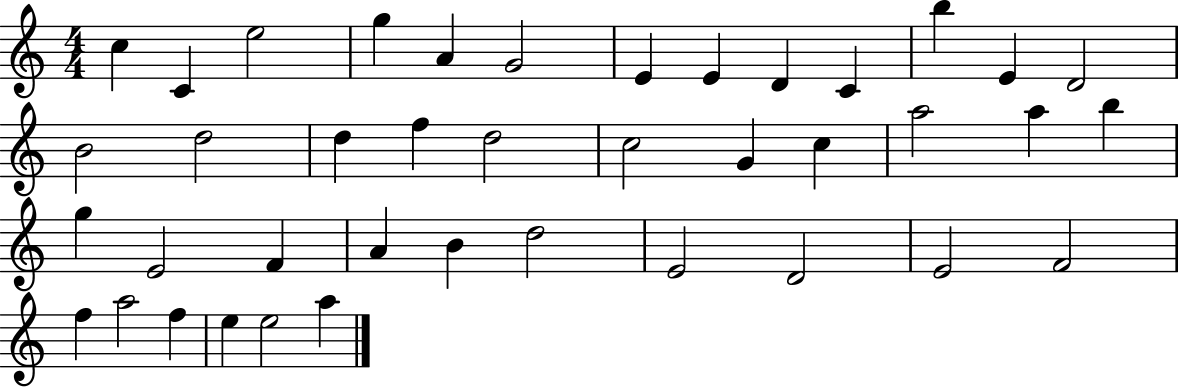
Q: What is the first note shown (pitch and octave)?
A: C5